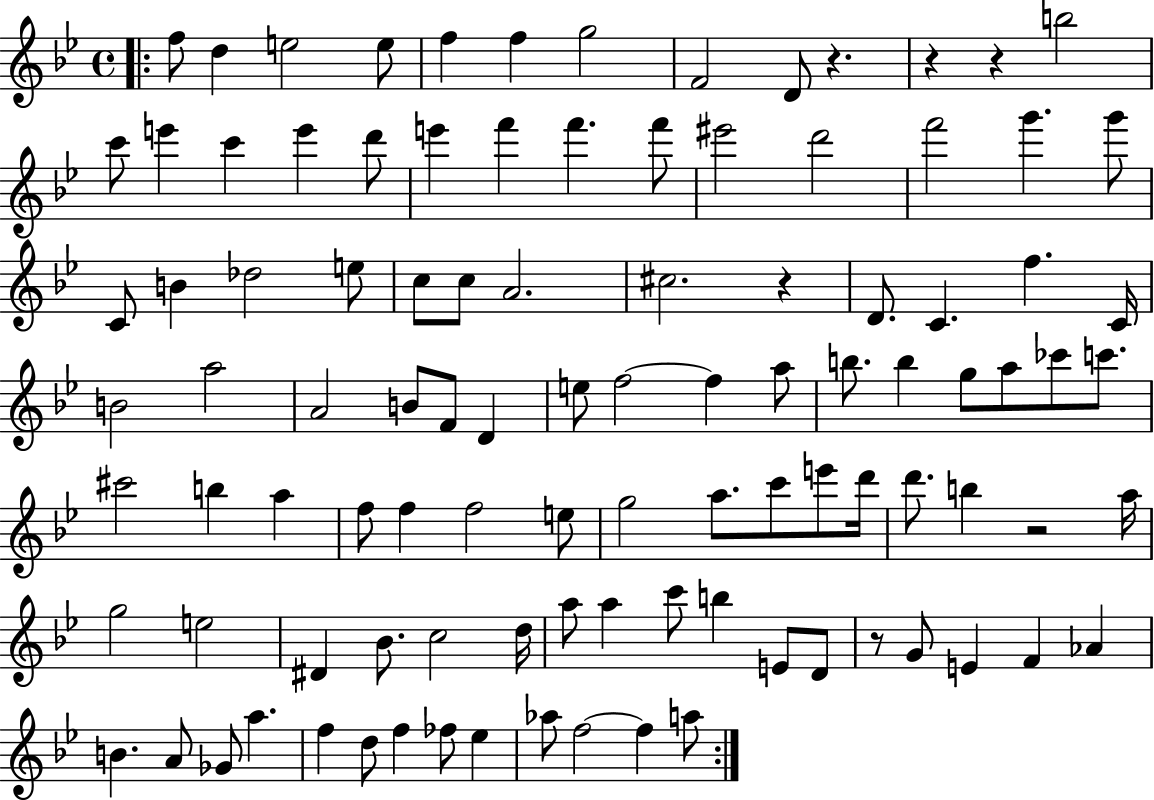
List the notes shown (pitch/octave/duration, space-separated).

F5/e D5/q E5/h E5/e F5/q F5/q G5/h F4/h D4/e R/q. R/q R/q B5/h C6/e E6/q C6/q E6/q D6/e E6/q F6/q F6/q. F6/e E#6/h D6/h F6/h G6/q. G6/e C4/e B4/q Db5/h E5/e C5/e C5/e A4/h. C#5/h. R/q D4/e. C4/q. F5/q. C4/s B4/h A5/h A4/h B4/e F4/e D4/q E5/e F5/h F5/q A5/e B5/e. B5/q G5/e A5/e Cb6/e C6/e. C#6/h B5/q A5/q F5/e F5/q F5/h E5/e G5/h A5/e. C6/e E6/e D6/s D6/e. B5/q R/h A5/s G5/h E5/h D#4/q Bb4/e. C5/h D5/s A5/e A5/q C6/e B5/q E4/e D4/e R/e G4/e E4/q F4/q Ab4/q B4/q. A4/e Gb4/e A5/q. F5/q D5/e F5/q Fb5/e Eb5/q Ab5/e F5/h F5/q A5/e